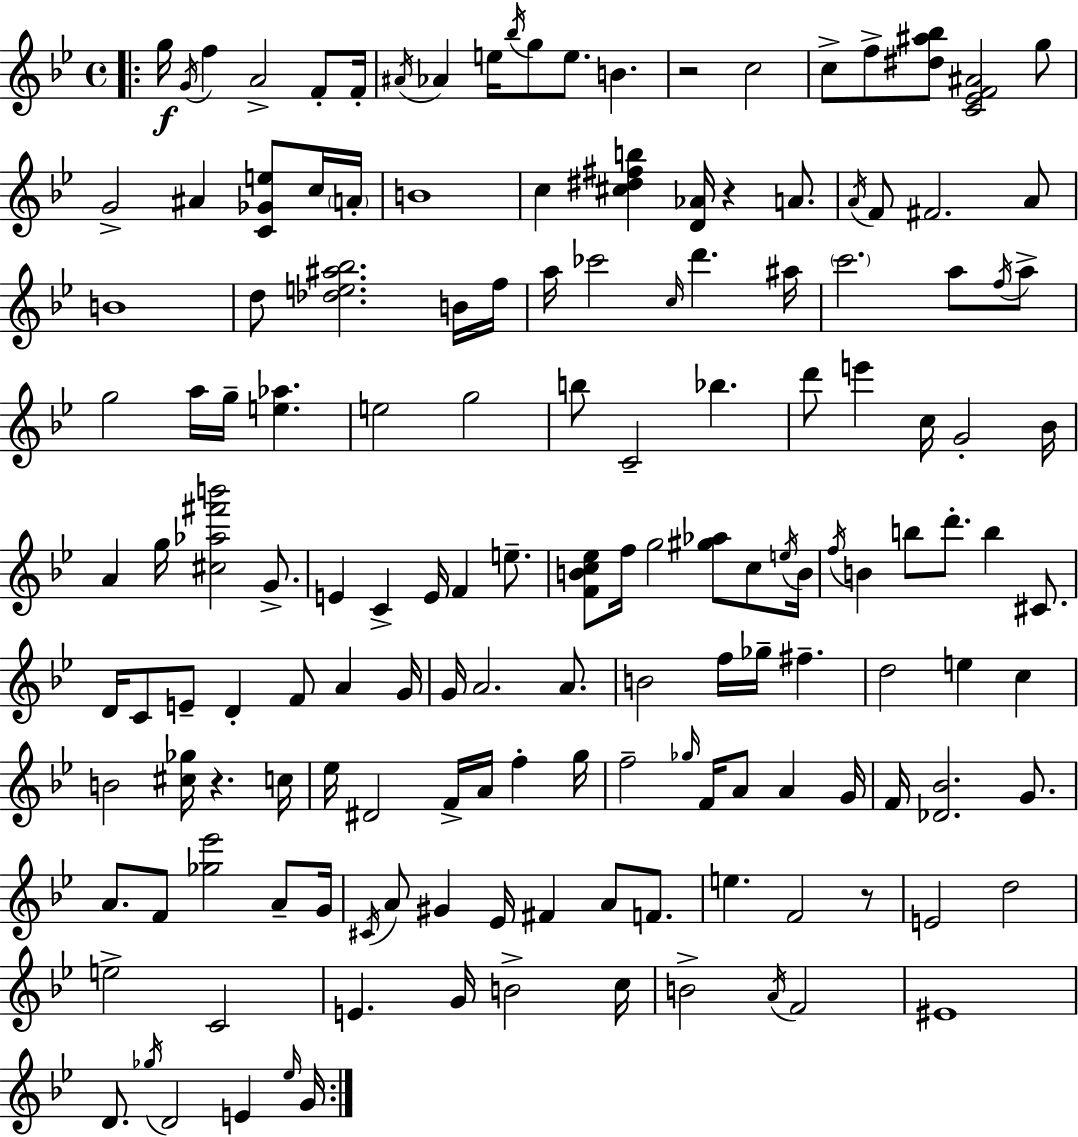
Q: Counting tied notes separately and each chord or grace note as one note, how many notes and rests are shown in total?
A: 154